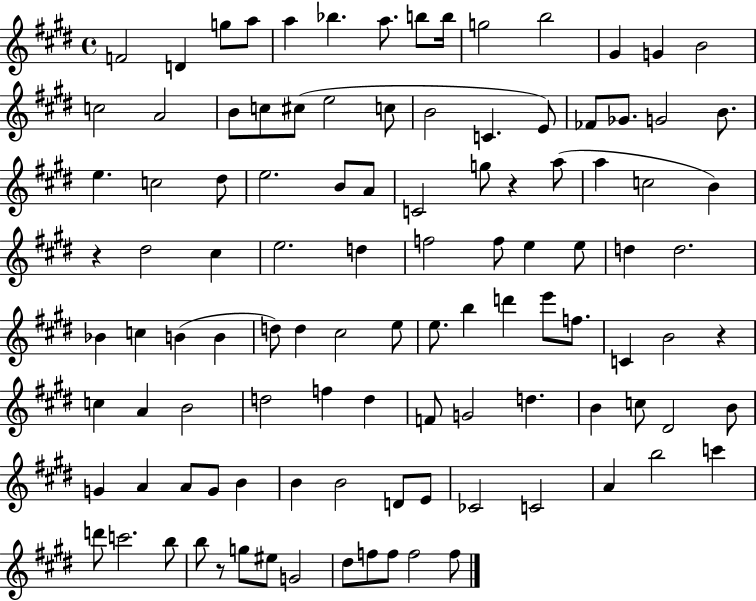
{
  \clef treble
  \time 4/4
  \defaultTimeSignature
  \key e \major
  f'2 d'4 g''8 a''8 | a''4 bes''4. a''8. b''8 b''16 | g''2 b''2 | gis'4 g'4 b'2 | \break c''2 a'2 | b'8 c''8 cis''8( e''2 c''8 | b'2 c'4. e'8) | fes'8 ges'8. g'2 b'8. | \break e''4. c''2 dis''8 | e''2. b'8 a'8 | c'2 g''8 r4 a''8( | a''4 c''2 b'4) | \break r4 dis''2 cis''4 | e''2. d''4 | f''2 f''8 e''4 e''8 | d''4 d''2. | \break bes'4 c''4 b'4( b'4 | d''8) d''4 cis''2 e''8 | e''8. b''4 d'''4 e'''8 f''8. | c'4 b'2 r4 | \break c''4 a'4 b'2 | d''2 f''4 d''4 | f'8 g'2 d''4. | b'4 c''8 dis'2 b'8 | \break g'4 a'4 a'8 g'8 b'4 | b'4 b'2 d'8 e'8 | ces'2 c'2 | a'4 b''2 c'''4 | \break d'''8 c'''2. b''8 | b''8 r8 g''8 eis''8 g'2 | dis''8 f''8 f''8 f''2 f''8 | \bar "|."
}